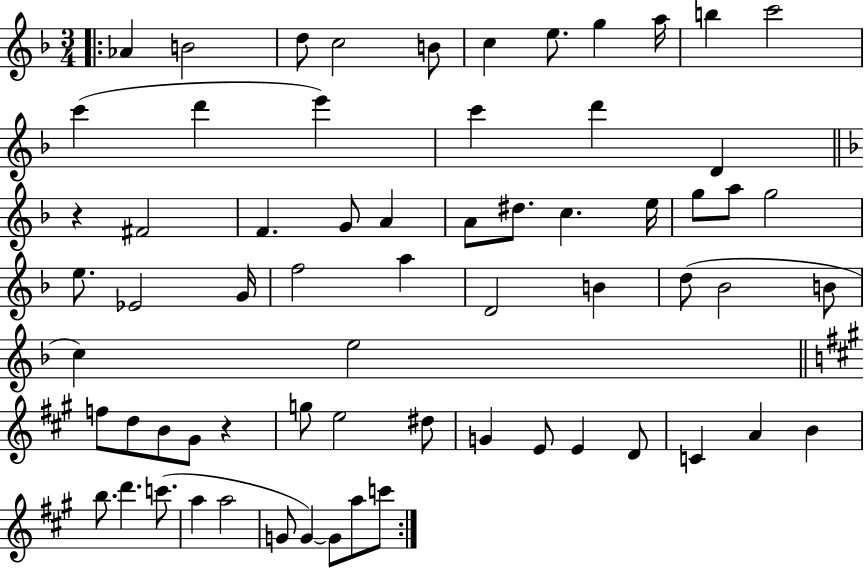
Ab4/q B4/h D5/e C5/h B4/e C5/q E5/e. G5/q A5/s B5/q C6/h C6/q D6/q E6/q C6/q D6/q D4/q R/q F#4/h F4/q. G4/e A4/q A4/e D#5/e. C5/q. E5/s G5/e A5/e G5/h E5/e. Eb4/h G4/s F5/h A5/q D4/h B4/q D5/e Bb4/h B4/e C5/q E5/h F5/e D5/e B4/e G#4/e R/q G5/e E5/h D#5/e G4/q E4/e E4/q D4/e C4/q A4/q B4/q B5/e. D6/q. C6/e. A5/q A5/h G4/e G4/q G4/e A5/e C6/e